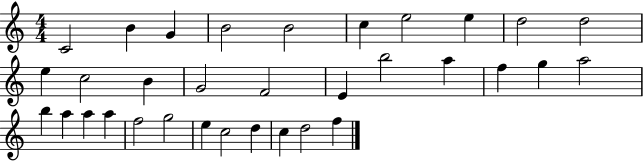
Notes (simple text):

C4/h B4/q G4/q B4/h B4/h C5/q E5/h E5/q D5/h D5/h E5/q C5/h B4/q G4/h F4/h E4/q B5/h A5/q F5/q G5/q A5/h B5/q A5/q A5/q A5/q F5/h G5/h E5/q C5/h D5/q C5/q D5/h F5/q